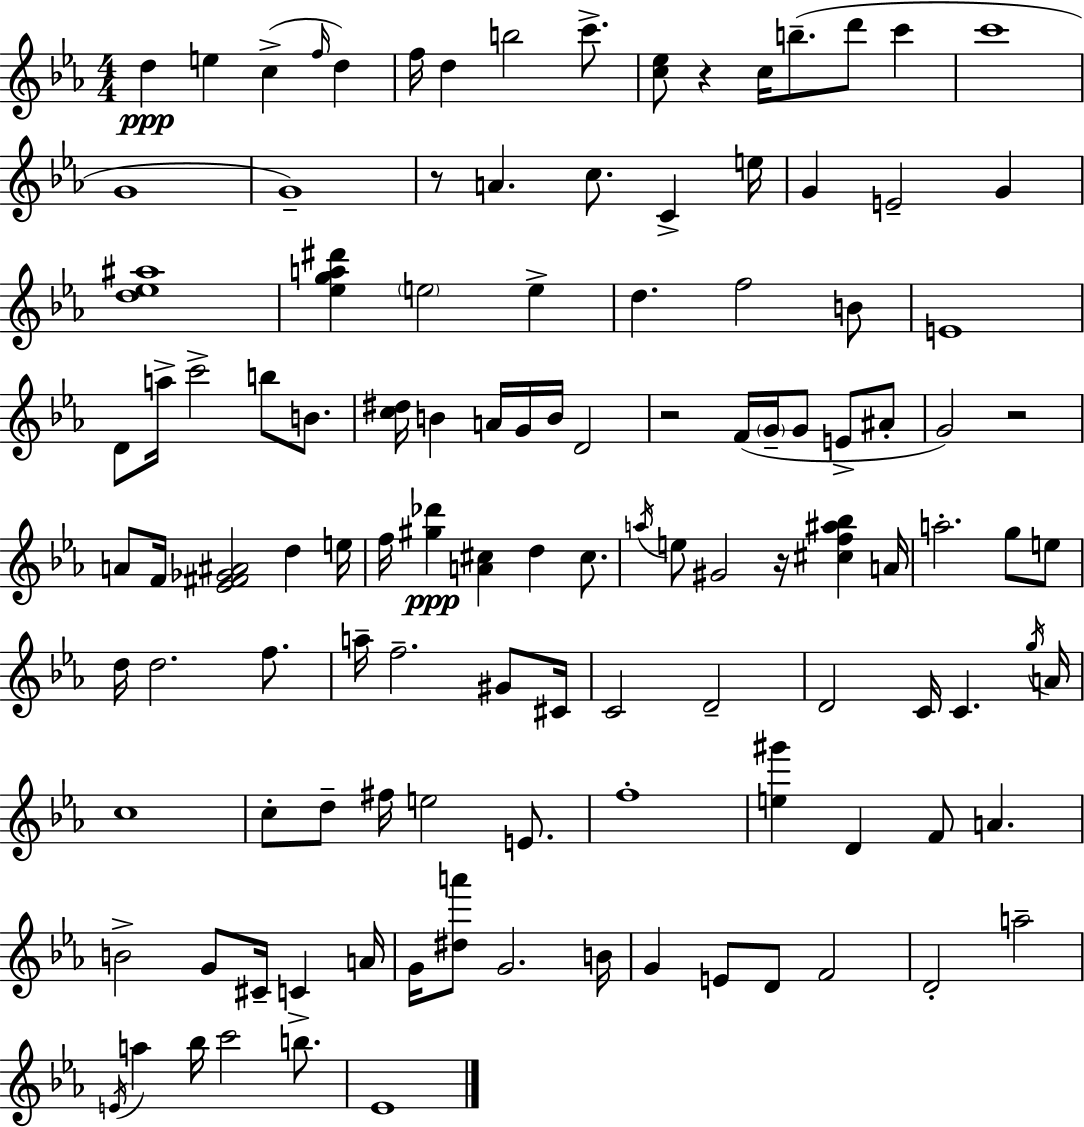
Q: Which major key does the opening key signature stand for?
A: Eb major